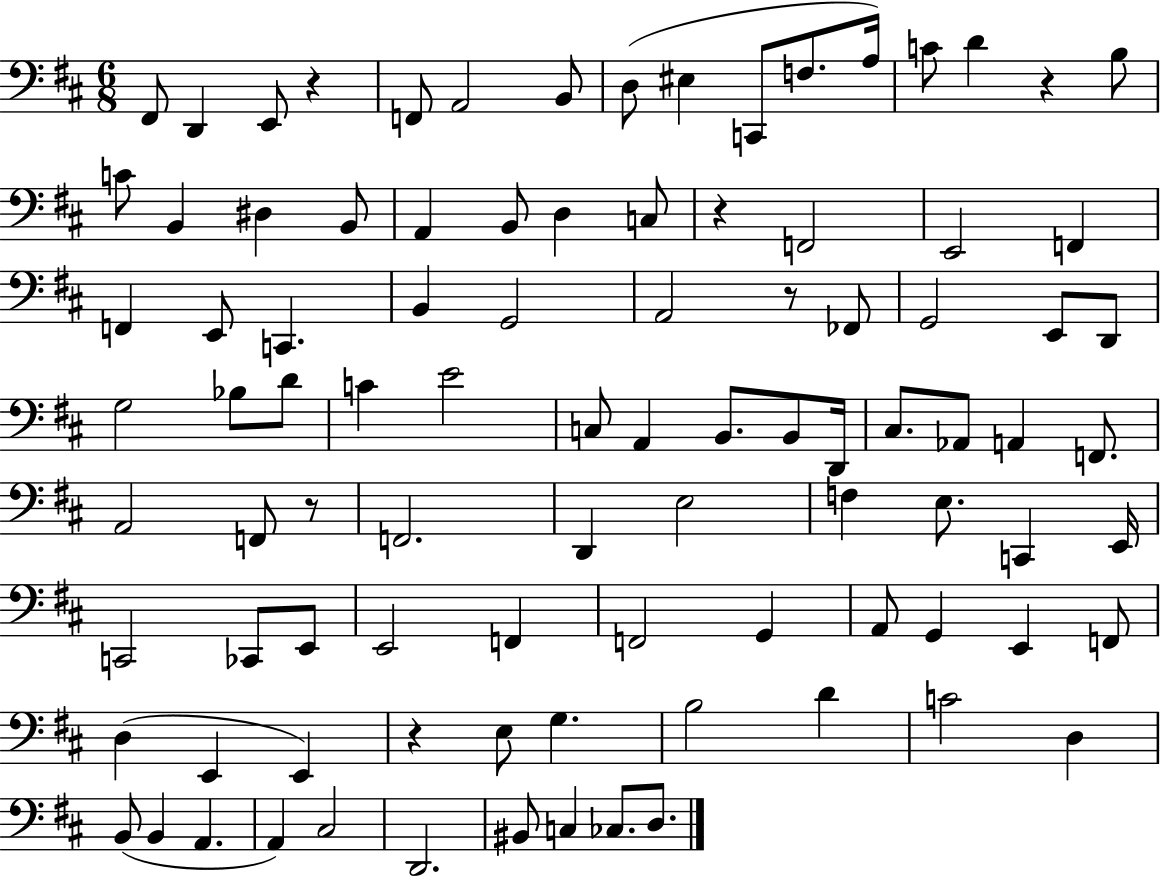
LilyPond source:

{
  \clef bass
  \numericTimeSignature
  \time 6/8
  \key d \major
  fis,8 d,4 e,8 r4 | f,8 a,2 b,8 | d8( eis4 c,8 f8. a16) | c'8 d'4 r4 b8 | \break c'8 b,4 dis4 b,8 | a,4 b,8 d4 c8 | r4 f,2 | e,2 f,4 | \break f,4 e,8 c,4. | b,4 g,2 | a,2 r8 fes,8 | g,2 e,8 d,8 | \break g2 bes8 d'8 | c'4 e'2 | c8 a,4 b,8. b,8 d,16 | cis8. aes,8 a,4 f,8. | \break a,2 f,8 r8 | f,2. | d,4 e2 | f4 e8. c,4 e,16 | \break c,2 ces,8 e,8 | e,2 f,4 | f,2 g,4 | a,8 g,4 e,4 f,8 | \break d4( e,4 e,4) | r4 e8 g4. | b2 d'4 | c'2 d4 | \break b,8( b,4 a,4. | a,4) cis2 | d,2. | bis,8 c4 ces8. d8. | \break \bar "|."
}